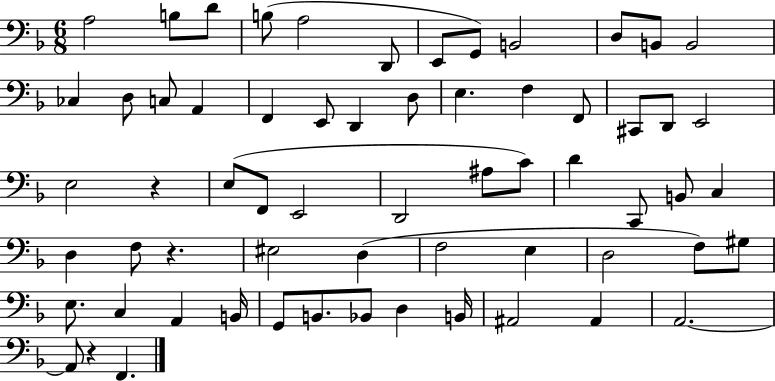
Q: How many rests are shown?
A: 3